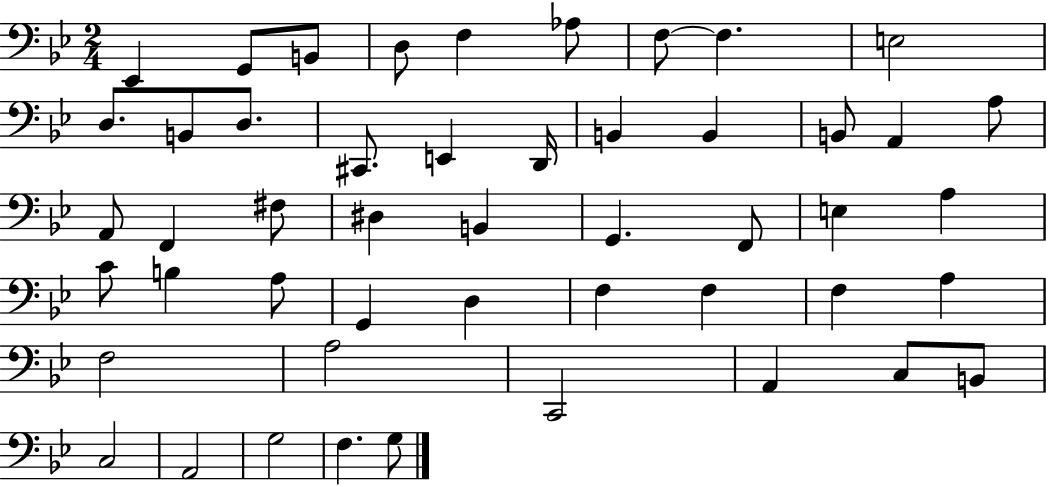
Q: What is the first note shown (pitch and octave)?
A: Eb2